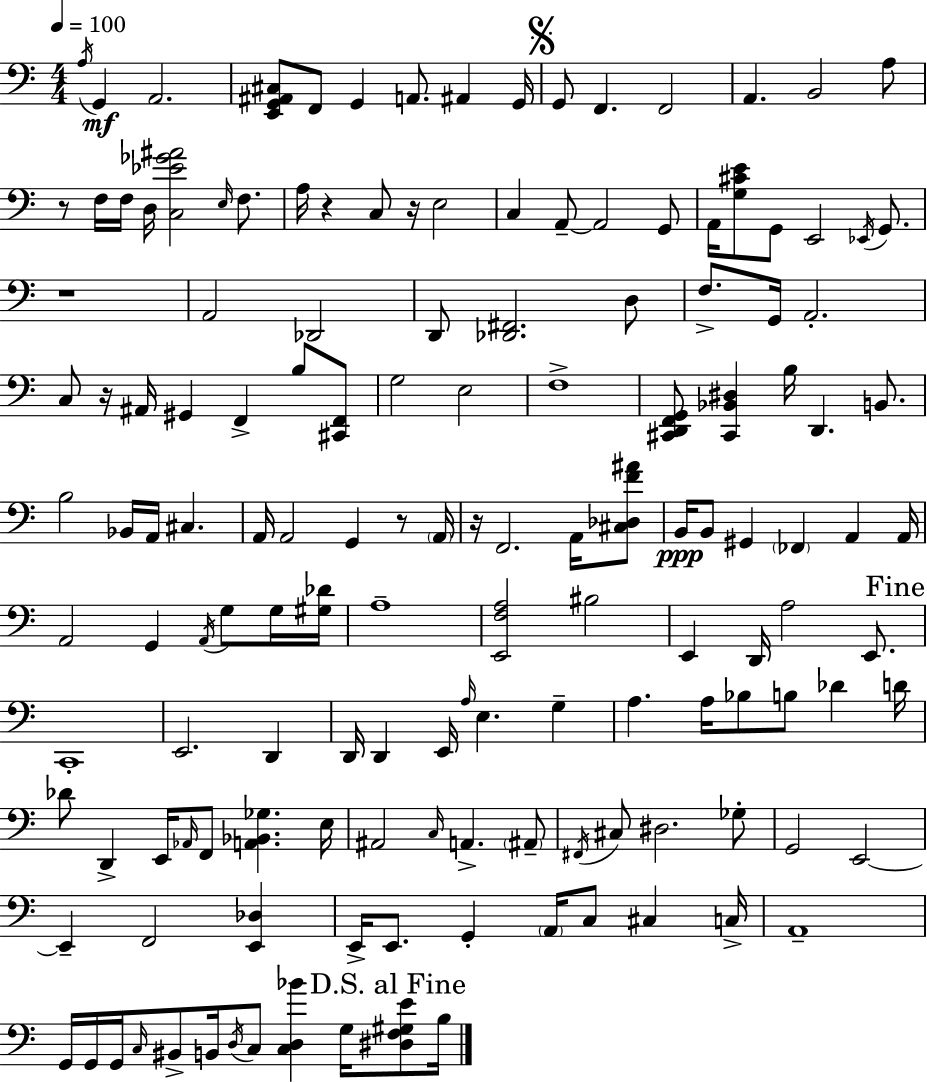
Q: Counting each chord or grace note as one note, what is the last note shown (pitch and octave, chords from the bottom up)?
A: B3